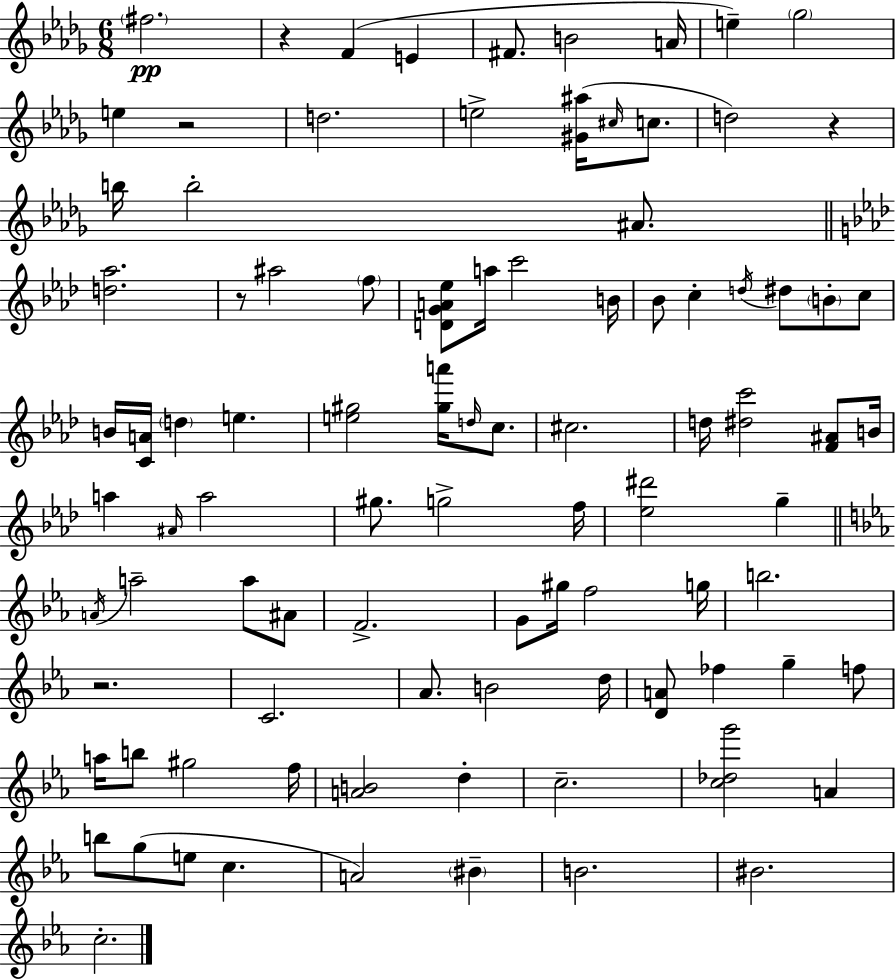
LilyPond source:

{
  \clef treble
  \numericTimeSignature
  \time 6/8
  \key bes \minor
  \parenthesize fis''2.\pp | r4 f'4( e'4 | fis'8. b'2 a'16 | e''4--) \parenthesize ges''2 | \break e''4 r2 | d''2. | e''2-> <gis' ais''>16( \grace { cis''16 } c''8. | d''2) r4 | \break b''16 b''2-. ais'8. | \bar "||" \break \key aes \major <d'' aes''>2. | r8 ais''2 \parenthesize f''8 | <d' g' a' ees''>8 a''16 c'''2 b'16 | bes'8 c''4-. \acciaccatura { d''16 } dis''8 \parenthesize b'8-. c''8 | \break b'16 <c' a'>16 \parenthesize d''4 e''4. | <e'' gis''>2 <gis'' a'''>16 \grace { d''16 } c''8. | cis''2. | d''16 <dis'' c'''>2 <f' ais'>8 b'16 | \break a''4 \grace { ais'16 } a''2 | gis''8. g''2-> f''16 | <ees'' dis'''>2 g''4-- | \bar "||" \break \key c \minor \acciaccatura { a'16 } a''2-- a''8 ais'8 | f'2.-> | g'8 gis''16 f''2 g''16 | b''2. | \break r2. | c'2. | aes'8. b'2 d''16 | <d' a'>8 fes''4 g''4-- f''8 | \break a''16 b''8 gis''2 f''16 | <a' b'>2 d''4-. | c''2.-- | <c'' des'' g'''>2 a'4 | \break b''8 g''8( e''8 c''4. | a'2) \parenthesize bis'4-- | b'2. | bis'2. | \break c''2.-. | \bar "|."
}